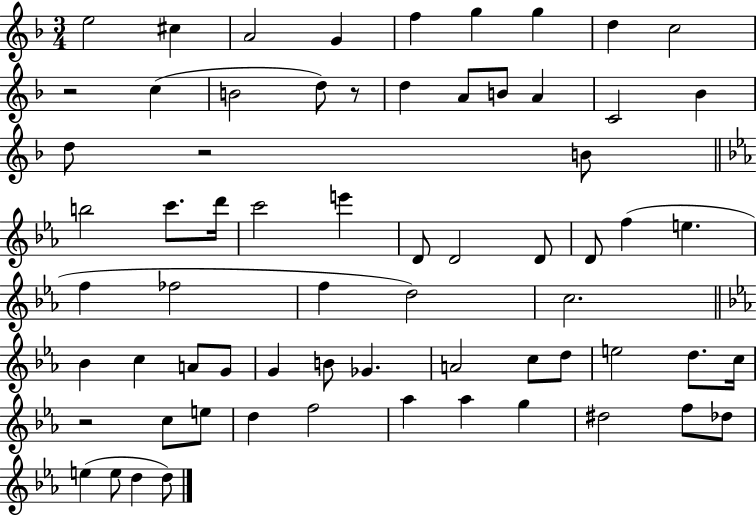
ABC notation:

X:1
T:
M:3/4
L:1/8
K:F
e4 ^c2 | A4 G2 | f2 g2 g2 | d2 c4 |
z4 (c2 | =B4 d) z | d2 A =B A2 | C4 B2 |
d z4 =B ||
K:Cm
=b4 c'3/2 d'/2 | c'4 =e'2 | D D4 D | D (f2 =e3 |
f2 _f4 | f2 d4) | c6 ||
K:Cm
B2 c2 =A G | G2 =B _G3 | =A4 c d | =e4 d3/2 c/2 |
z4 c =e | d2 f4 | a2 a2 g2 | ^d4 f _d |
(=e2 =e d2 d) |]